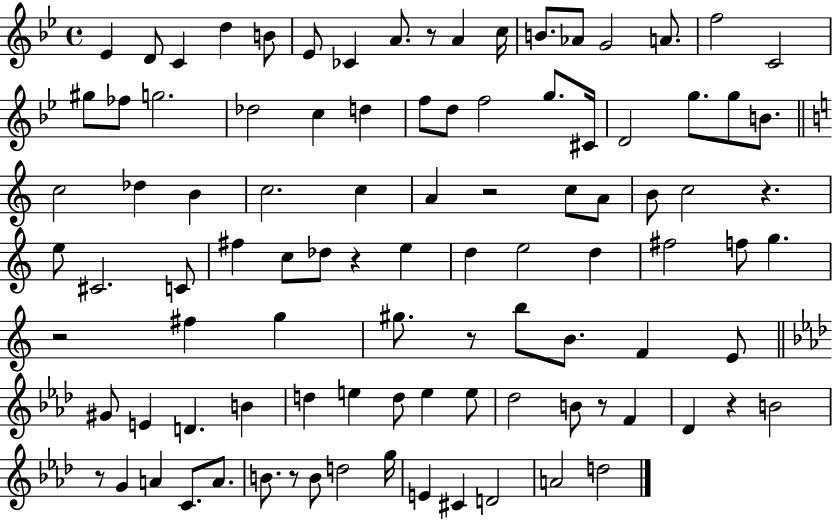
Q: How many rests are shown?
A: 10